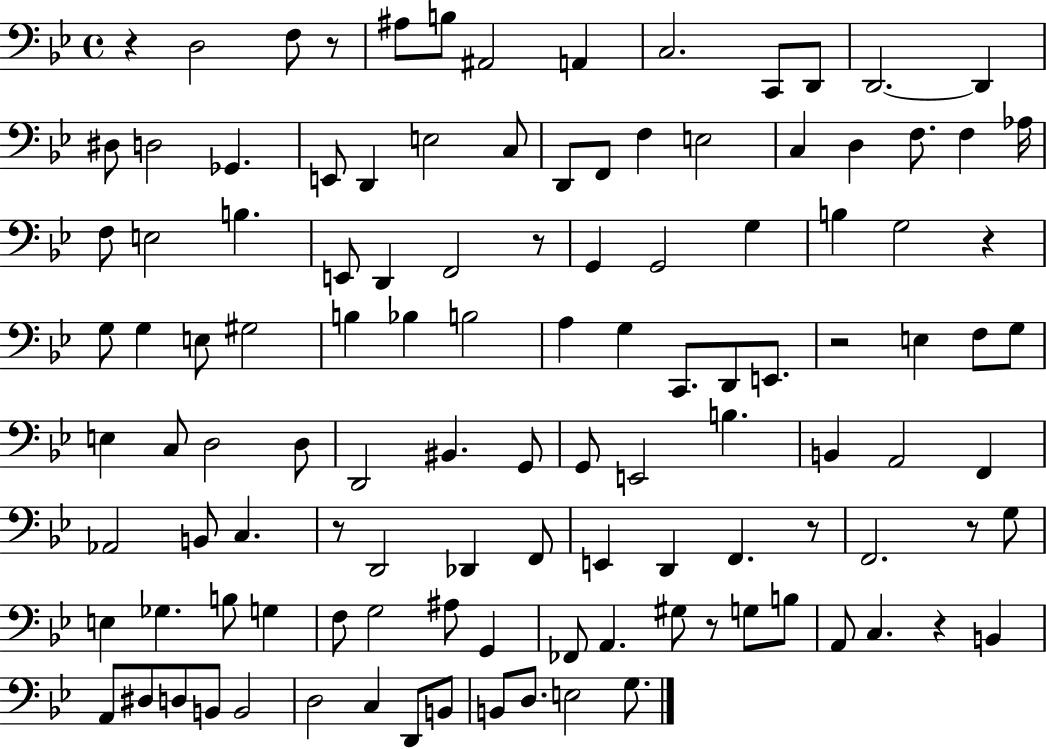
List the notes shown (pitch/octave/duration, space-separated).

R/q D3/h F3/e R/e A#3/e B3/e A#2/h A2/q C3/h. C2/e D2/e D2/h. D2/q D#3/e D3/h Gb2/q. E2/e D2/q E3/h C3/e D2/e F2/e F3/q E3/h C3/q D3/q F3/e. F3/q Ab3/s F3/e E3/h B3/q. E2/e D2/q F2/h R/e G2/q G2/h G3/q B3/q G3/h R/q G3/e G3/q E3/e G#3/h B3/q Bb3/q B3/h A3/q G3/q C2/e. D2/e E2/e. R/h E3/q F3/e G3/e E3/q C3/e D3/h D3/e D2/h B#2/q. G2/e G2/e E2/h B3/q. B2/q A2/h F2/q Ab2/h B2/e C3/q. R/e D2/h Db2/q F2/e E2/q D2/q F2/q. R/e F2/h. R/e G3/e E3/q Gb3/q. B3/e G3/q F3/e G3/h A#3/e G2/q Fb2/e A2/q. G#3/e R/e G3/e B3/e A2/e C3/q. R/q B2/q A2/e D#3/e D3/e B2/e B2/h D3/h C3/q D2/e B2/e B2/e D3/e. E3/h G3/e.